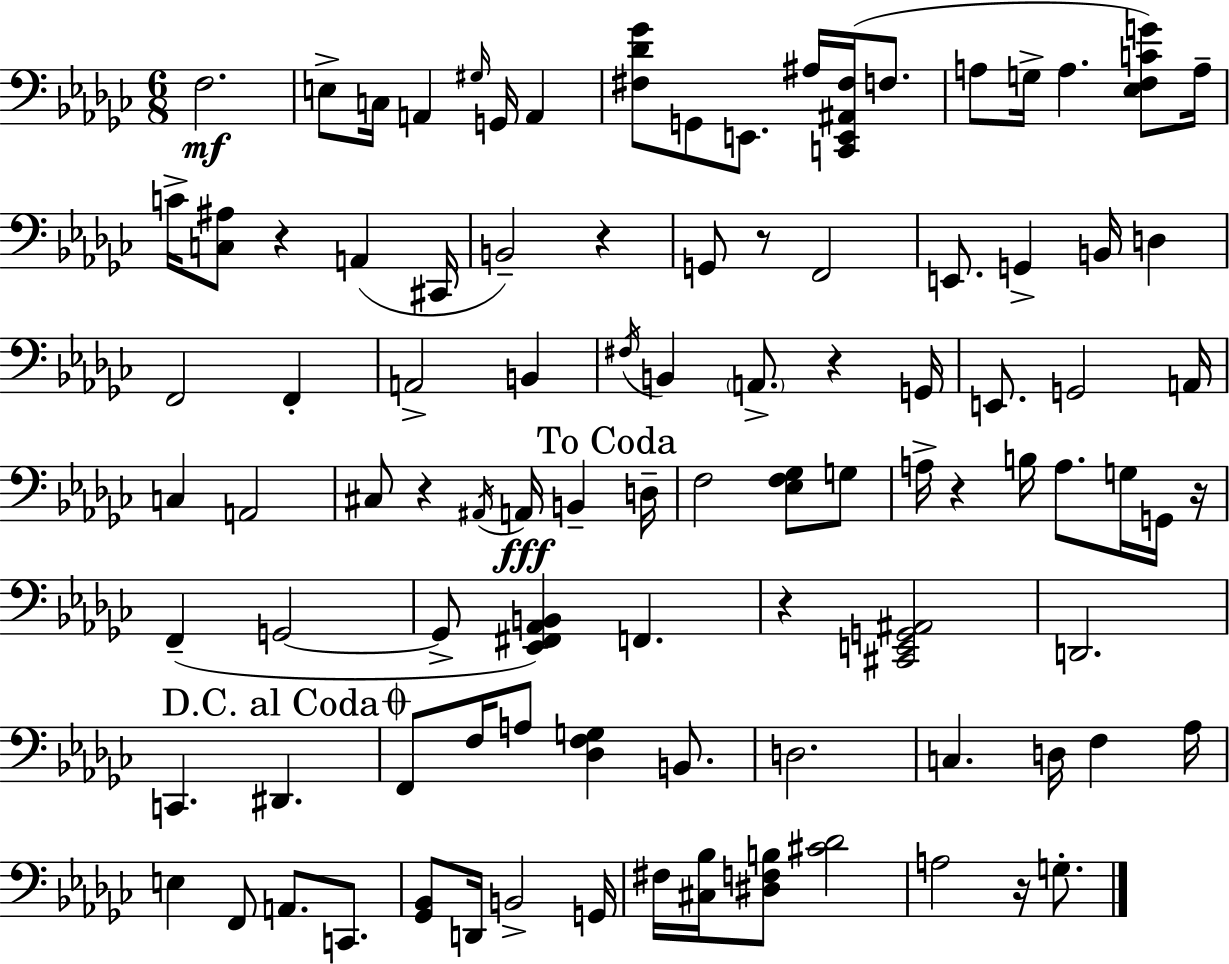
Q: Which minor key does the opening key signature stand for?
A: Eb minor